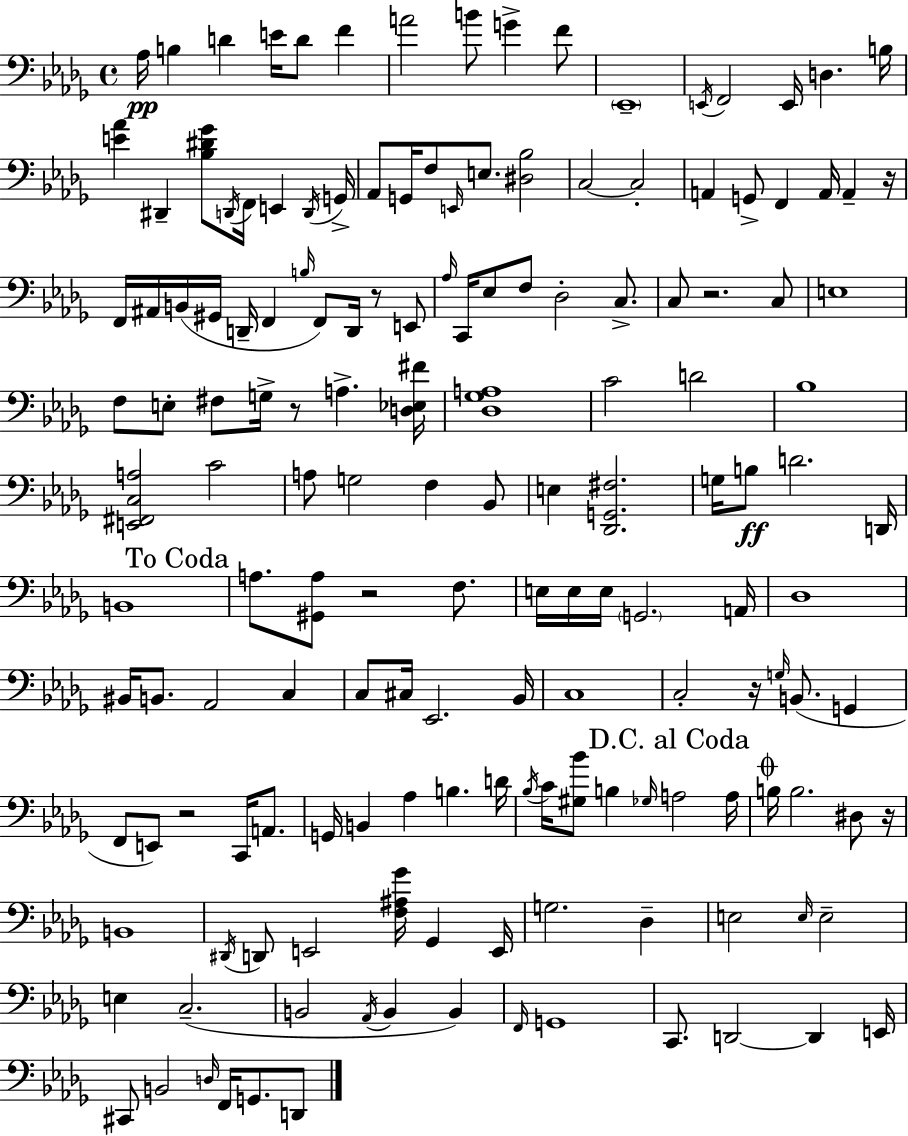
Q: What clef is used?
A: bass